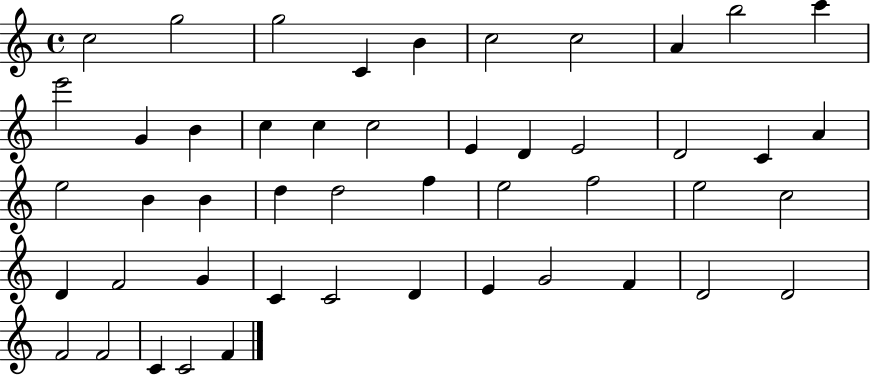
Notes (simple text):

C5/h G5/h G5/h C4/q B4/q C5/h C5/h A4/q B5/h C6/q E6/h G4/q B4/q C5/q C5/q C5/h E4/q D4/q E4/h D4/h C4/q A4/q E5/h B4/q B4/q D5/q D5/h F5/q E5/h F5/h E5/h C5/h D4/q F4/h G4/q C4/q C4/h D4/q E4/q G4/h F4/q D4/h D4/h F4/h F4/h C4/q C4/h F4/q